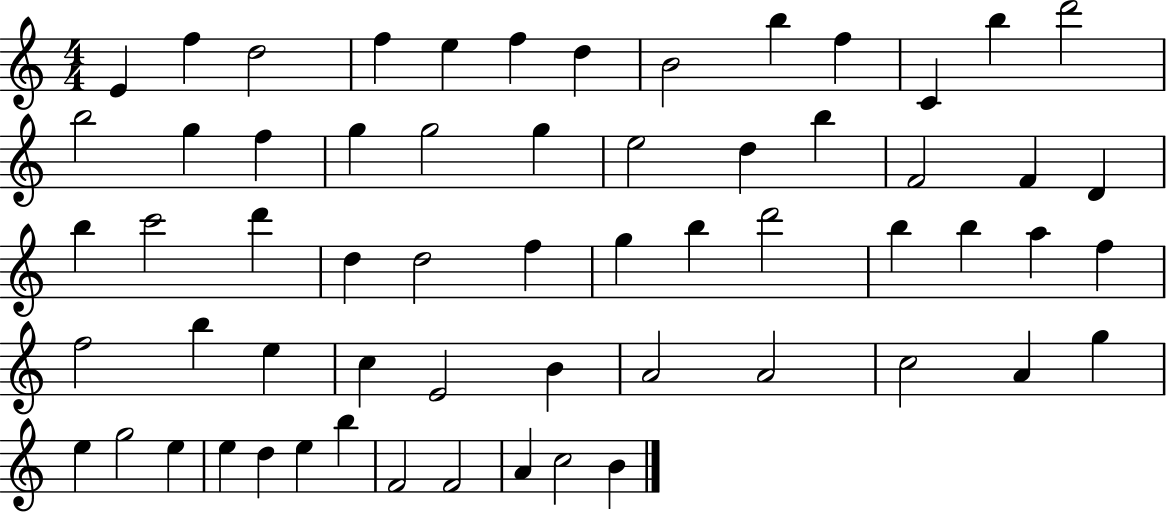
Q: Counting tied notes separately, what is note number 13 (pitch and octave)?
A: D6